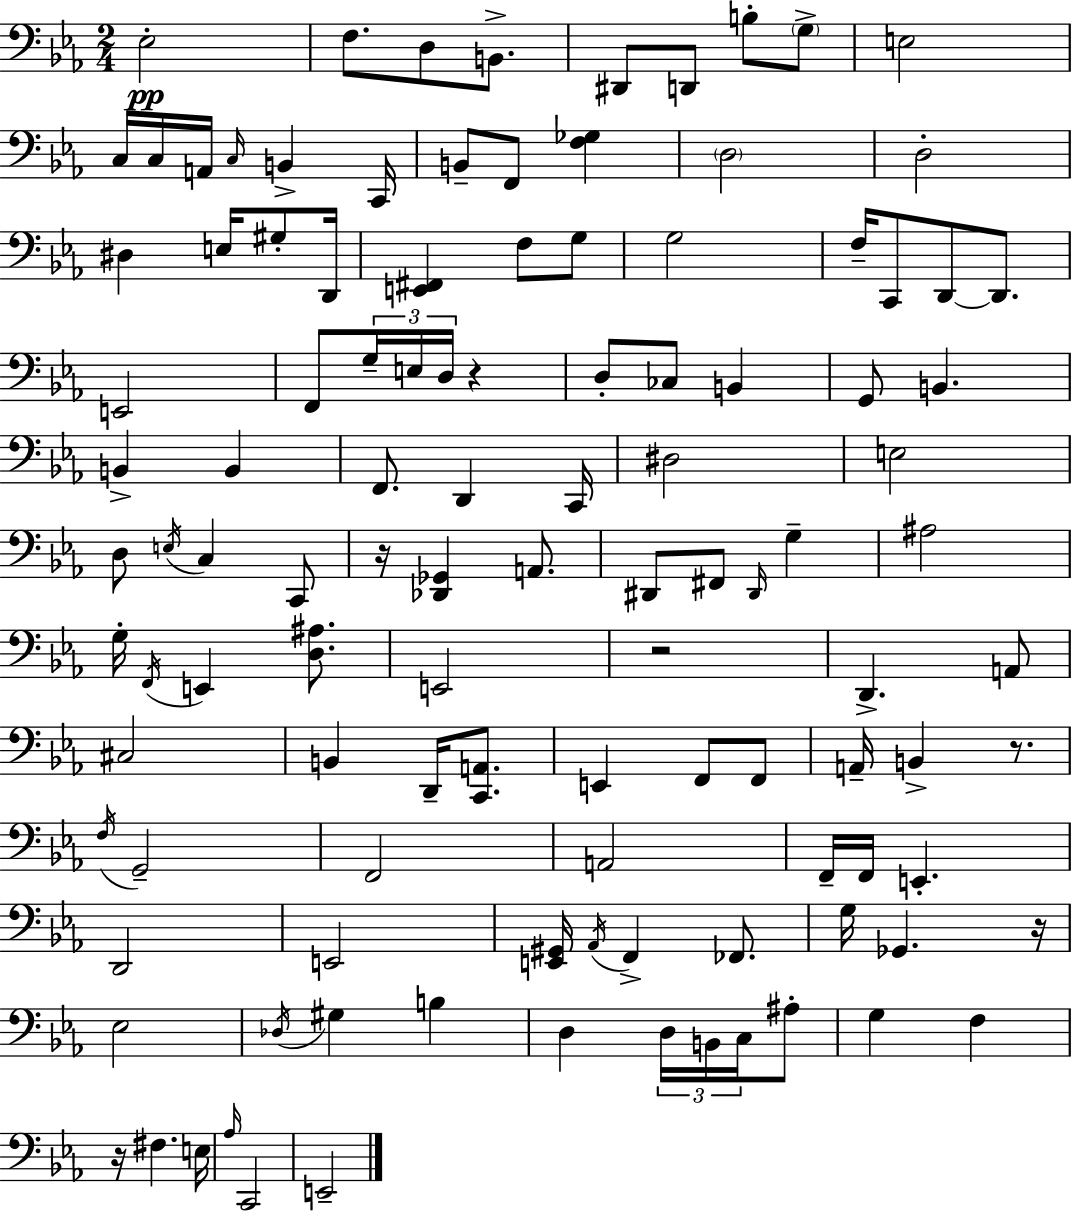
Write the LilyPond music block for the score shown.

{
  \clef bass
  \numericTimeSignature
  \time 2/4
  \key ees \major
  ees2-.\pp | f8. d8 b,8.-> | dis,8 d,8 b8-. \parenthesize g8-> | e2 | \break c16 c16 a,16 \grace { c16 } b,4-> c,16 | b,8-- f,8 <f ges>4 | \parenthesize d2 | d2-. | \break dis4 e16 gis8-. d,16 | <e, fis,>4 f8 g8 | g2 | f16-- c,8 d,8~ d,8. | \break e,2 | f,8 \tuplet 3/2 { g16-- e16 d16 } r4 | d8-. ces8 b,4 | g,8 b,4. | \break b,4-> b,4 | f,8. d,4 c,16 | dis2 | e2 | \break d8 \acciaccatura { e16 } c4 c,8 | r16 <des, ges,>4 a,8. | dis,8 fis,8 \grace { dis,16 } g4-- | ais2 | \break g16-. \acciaccatura { f,16 } e,4 <d ais>8. | e,2 | r2 | d,4.-> a,8 | \break cis2 | b,4 d,16-- <c, a,>8. | e,4 f,8 f,8 | a,16-- b,4-> r8. | \break \acciaccatura { f16 } g,2-- | f,2 | a,2 | f,16-- f,16 e,4.-. | \break d,2 | e,2 | <e, gis,>16 \acciaccatura { aes,16 } f,4-> fes,8. | g16 ges,4. r16 | \break ees2 | \acciaccatura { des16 } gis4 b4 | d4 \tuplet 3/2 { d16 b,16 c16 } ais8-. | g4 f4 | \break r16 fis4. e16 | \grace { aes16 } c,2 | e,2-- | \bar "|."
}